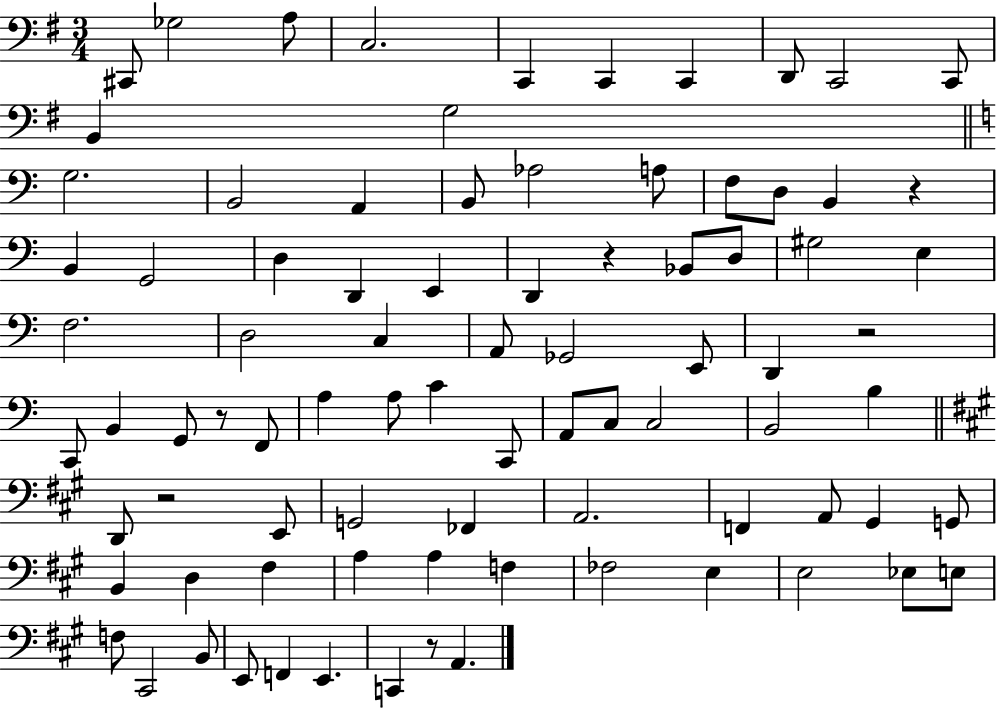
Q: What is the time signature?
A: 3/4